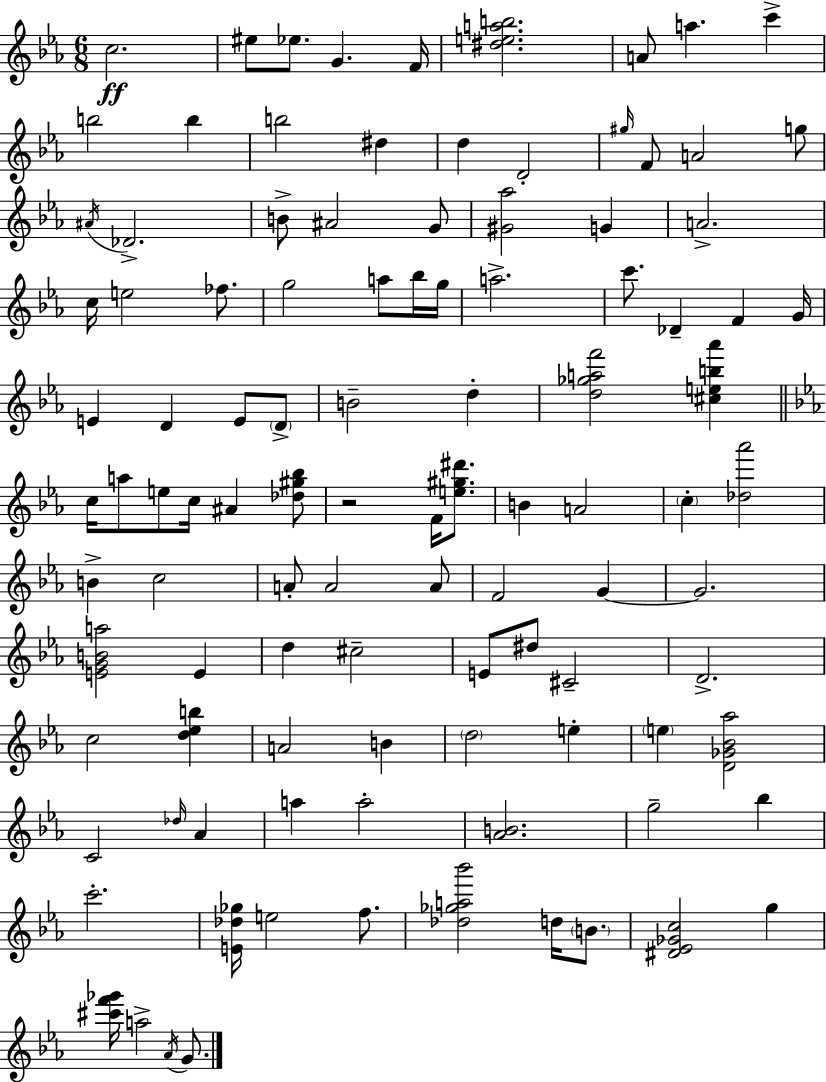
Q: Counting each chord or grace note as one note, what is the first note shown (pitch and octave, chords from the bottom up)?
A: C5